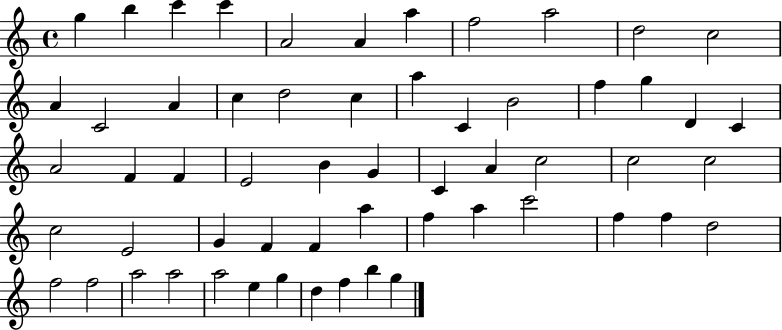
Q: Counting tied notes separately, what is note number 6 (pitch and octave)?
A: A4